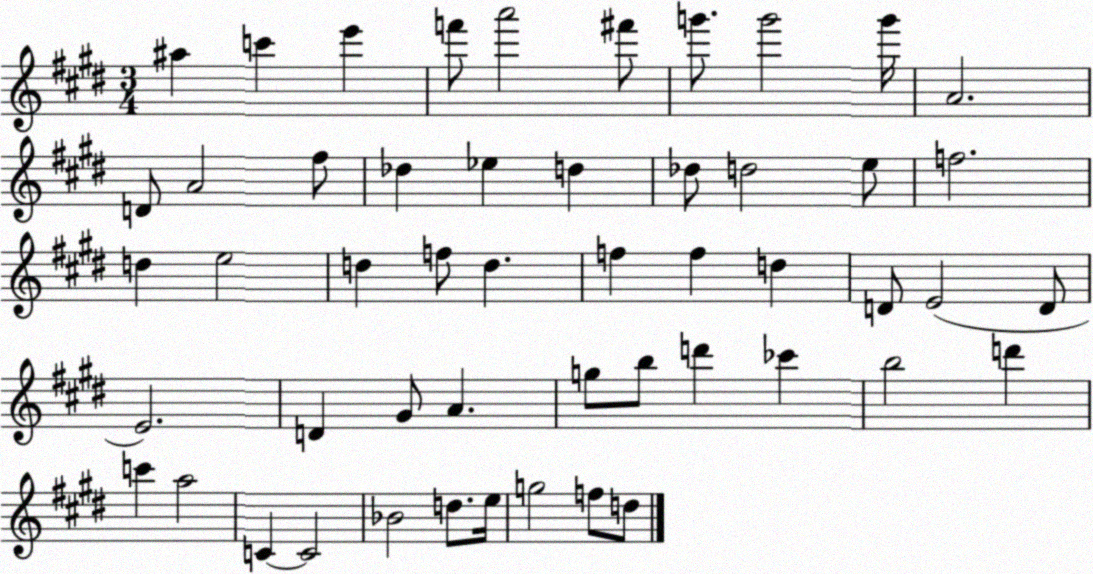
X:1
T:
M:3/4
L:1/8
K:E
^a2 =c'2 e'2 | =f' a'4 ^f' | =g'3/2 =g'4 =g'/2 | A6 |
=D A4 f | _d2 _e2 =d2 | _d =d4 e | =f6 |
=d2 e4 | =d2 =f =d3 | =f2 =f2 =d2 | =D (E4 =D |
E6) | =D2 G A3 | =g b =d'2 _c'2 | b4 =d'2 |
=c'2 a4 | =C2- =C4 | _B4 =d3/2 e/2 | =g4 =f =d |]